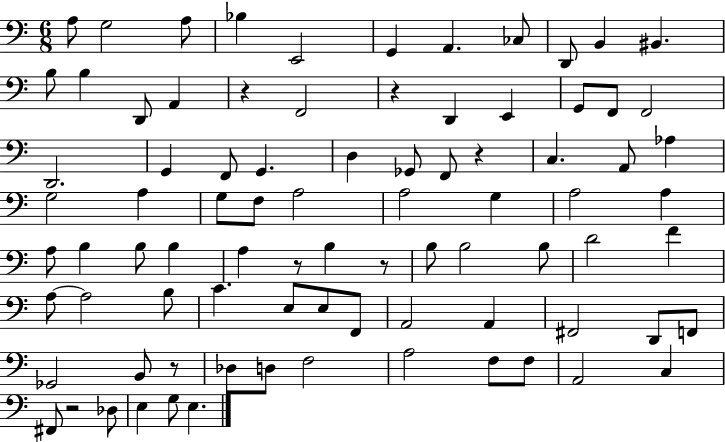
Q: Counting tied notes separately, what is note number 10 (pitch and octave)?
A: B2